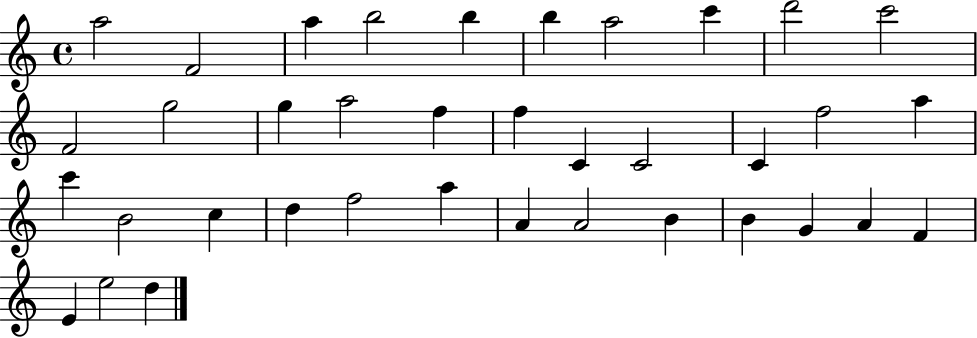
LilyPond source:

{
  \clef treble
  \time 4/4
  \defaultTimeSignature
  \key c \major
  a''2 f'2 | a''4 b''2 b''4 | b''4 a''2 c'''4 | d'''2 c'''2 | \break f'2 g''2 | g''4 a''2 f''4 | f''4 c'4 c'2 | c'4 f''2 a''4 | \break c'''4 b'2 c''4 | d''4 f''2 a''4 | a'4 a'2 b'4 | b'4 g'4 a'4 f'4 | \break e'4 e''2 d''4 | \bar "|."
}